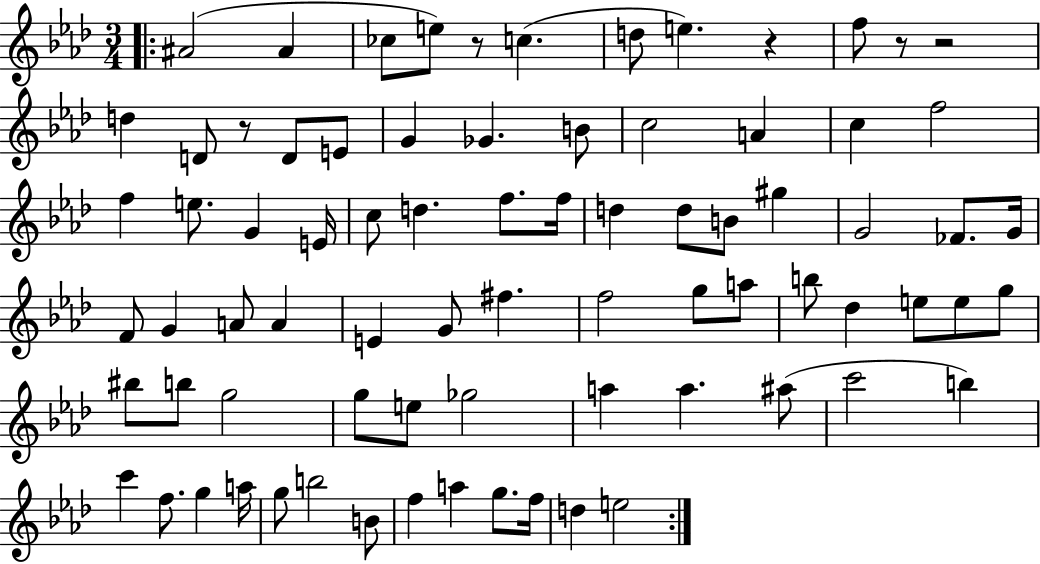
X:1
T:
M:3/4
L:1/8
K:Ab
|: (^A4 ^A2 | _c =e) z (=c3 | =d =e3) z2 | f z z4 |
=d2 =D z =D =E | G2 _G3 =B | c4 =A2 | c2 f4 |
f2 =e3/2 G2 =E/2 | c =d3 f3/2 f/2 | =d2 =d =B ^g2 | G4 _F3/2 G/2 |
F G2 =A =A2 | =E2 G ^f3 | f4 g =a | =b d2 =e =e g |
^b =b g4 | g =e _g4 | =a2 =a3 (^a | c'4 =b2) |
c'2 f3/2 g2 =a/2 | g =b4 =B | f2 =a2 g3/2 f/2 | =d2 =e4 :|